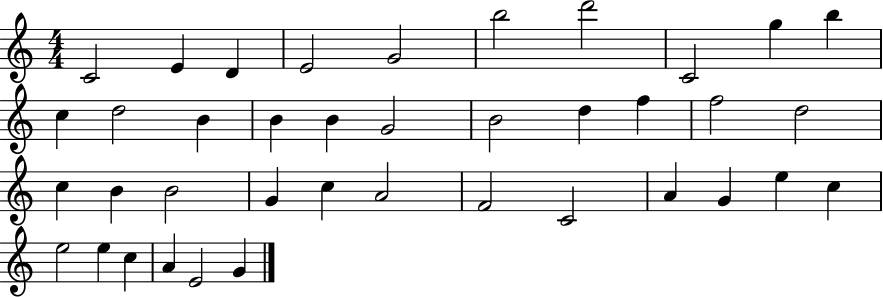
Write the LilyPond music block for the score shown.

{
  \clef treble
  \numericTimeSignature
  \time 4/4
  \key c \major
  c'2 e'4 d'4 | e'2 g'2 | b''2 d'''2 | c'2 g''4 b''4 | \break c''4 d''2 b'4 | b'4 b'4 g'2 | b'2 d''4 f''4 | f''2 d''2 | \break c''4 b'4 b'2 | g'4 c''4 a'2 | f'2 c'2 | a'4 g'4 e''4 c''4 | \break e''2 e''4 c''4 | a'4 e'2 g'4 | \bar "|."
}